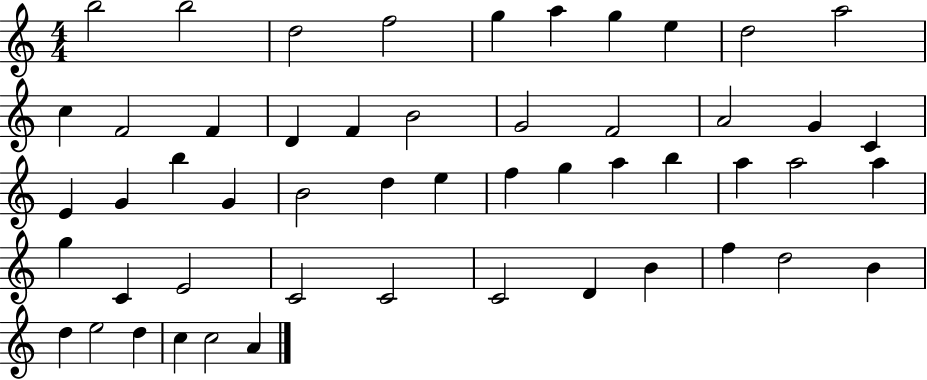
B5/h B5/h D5/h F5/h G5/q A5/q G5/q E5/q D5/h A5/h C5/q F4/h F4/q D4/q F4/q B4/h G4/h F4/h A4/h G4/q C4/q E4/q G4/q B5/q G4/q B4/h D5/q E5/q F5/q G5/q A5/q B5/q A5/q A5/h A5/q G5/q C4/q E4/h C4/h C4/h C4/h D4/q B4/q F5/q D5/h B4/q D5/q E5/h D5/q C5/q C5/h A4/q